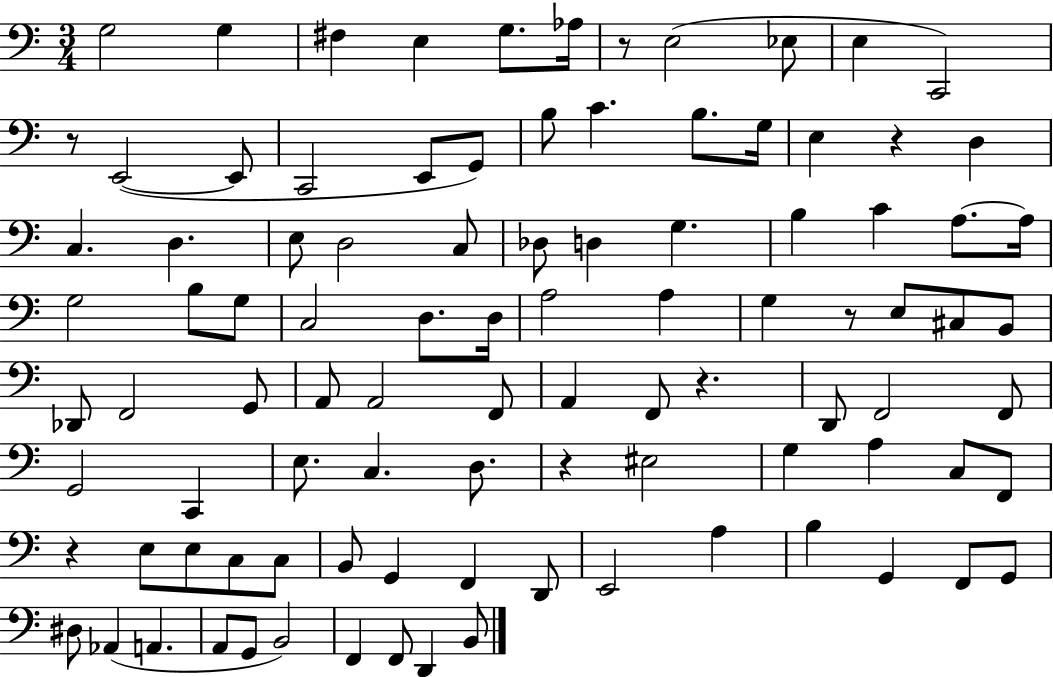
X:1
T:
M:3/4
L:1/8
K:C clef=bass
G,4 G,2 | ^F,2 E,2 G,3/2 _A,/2 | z (E,4 _E, | E,2 C,,4) |
z (E,,4- E,, | C,,4 E,, G,,) | B, C3 B,3/2 G,/2 | E,2 z2 D,2 |
C,3 D,3 | E, D,4 C, | _D, =D,2 G,3 | B,2 C2 A,3/2- A,/2 |
G,4 B, G, | C,4 D,3/2 D,/2 | A,4 A,2 | G,2 z E, ^C, B,, |
_D,, F,,4 G,, | A,, A,,4 F,, | A,,2 F,, z3 | D,, F,,4 F,, |
G,,4 C,,2 | E,3/2 C,3 D,3/2 | z2 ^E,4 | G,2 A,2 C, F,, |
z2 E, E, C, C, | B,, G,,2 F,,2 D,, | E,,4 A,2 | B,2 G,,2 F,, G,, |
^D, (_A,,2 =A,,3 | A,, G,, B,,4) | F,,2 F,, D,,2 B,, |]